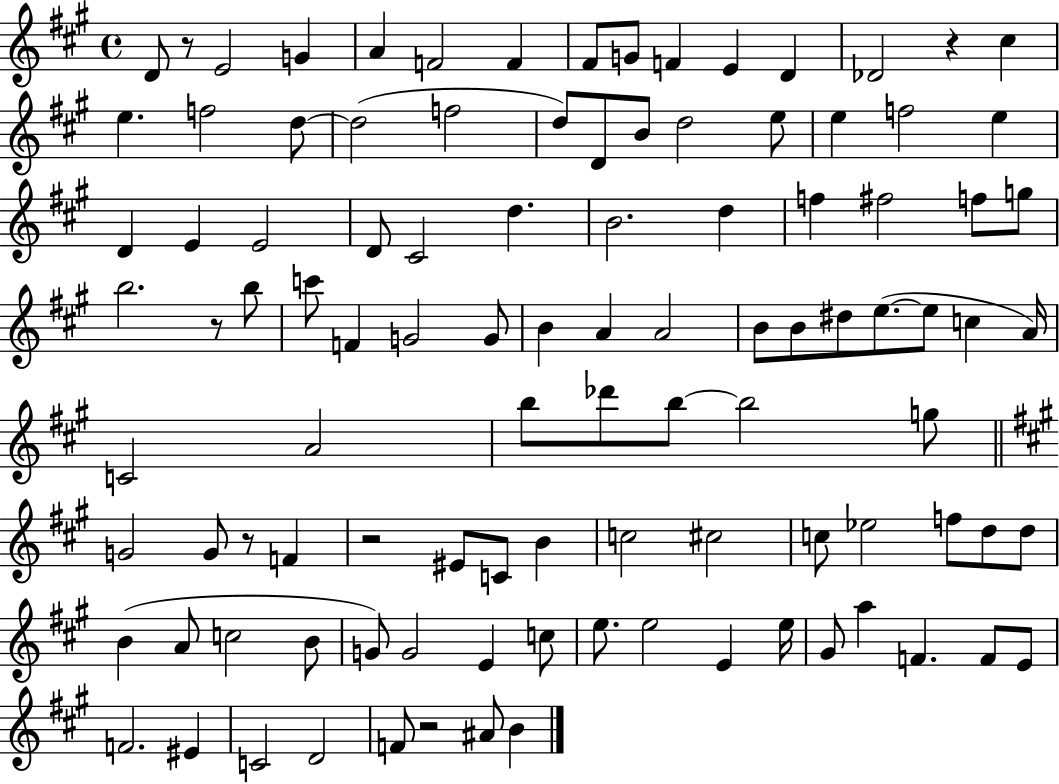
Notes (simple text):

D4/e R/e E4/h G4/q A4/q F4/h F4/q F#4/e G4/e F4/q E4/q D4/q Db4/h R/q C#5/q E5/q. F5/h D5/e D5/h F5/h D5/e D4/e B4/e D5/h E5/e E5/q F5/h E5/q D4/q E4/q E4/h D4/e C#4/h D5/q. B4/h. D5/q F5/q F#5/h F5/e G5/e B5/h. R/e B5/e C6/e F4/q G4/h G4/e B4/q A4/q A4/h B4/e B4/e D#5/e E5/e. E5/e C5/q A4/s C4/h A4/h B5/e Db6/e B5/e B5/h G5/e G4/h G4/e R/e F4/q R/h E#4/e C4/e B4/q C5/h C#5/h C5/e Eb5/h F5/e D5/e D5/e B4/q A4/e C5/h B4/e G4/e G4/h E4/q C5/e E5/e. E5/h E4/q E5/s G#4/e A5/q F4/q. F4/e E4/e F4/h. E#4/q C4/h D4/h F4/e R/h A#4/e B4/q